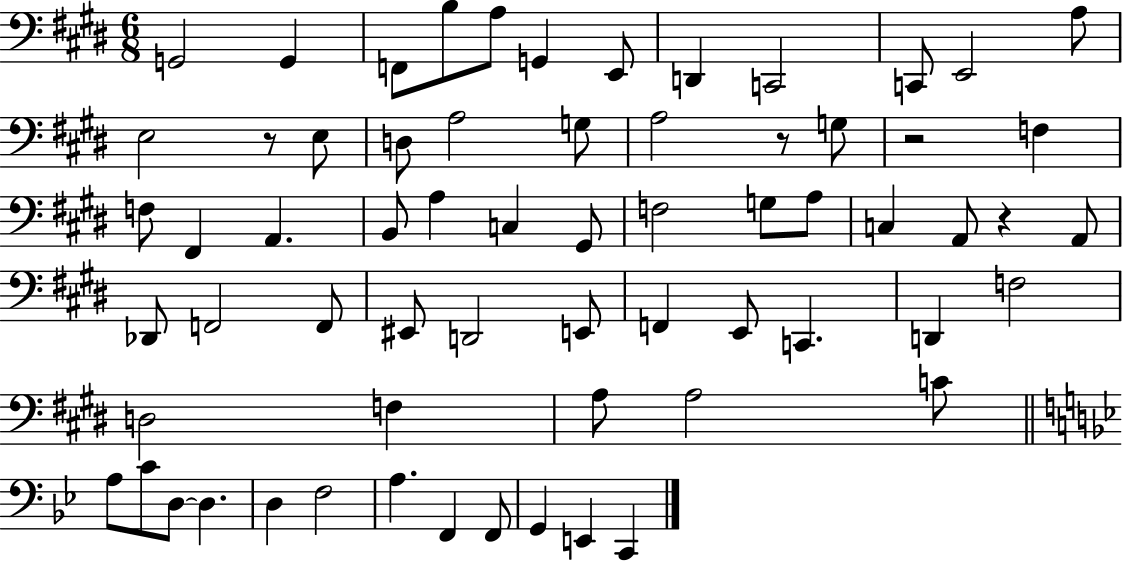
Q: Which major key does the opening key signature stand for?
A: E major